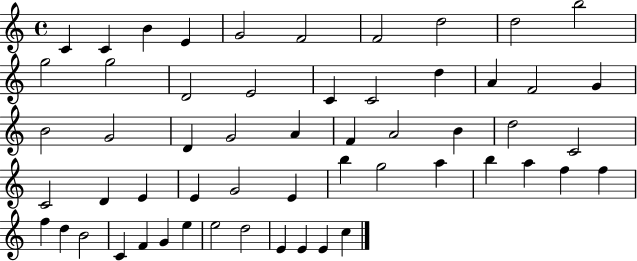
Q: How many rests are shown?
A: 0